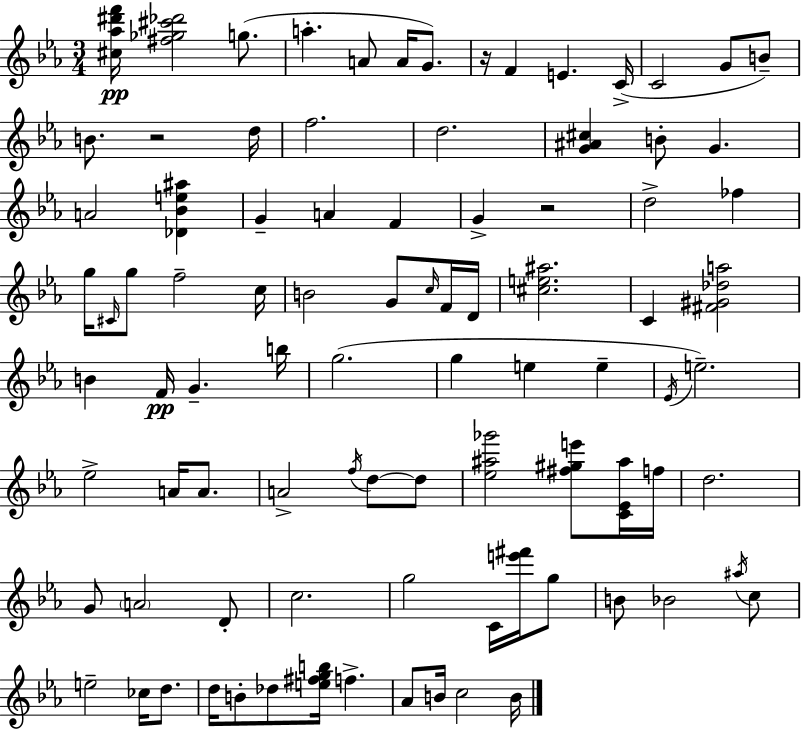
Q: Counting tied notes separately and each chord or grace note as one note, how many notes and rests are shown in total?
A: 90